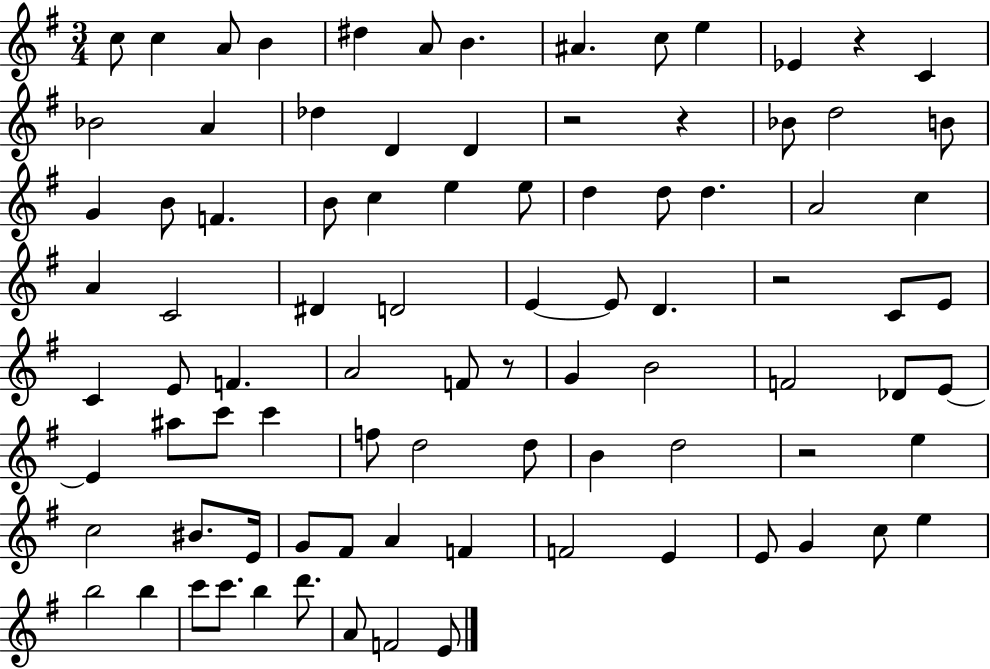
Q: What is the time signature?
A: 3/4